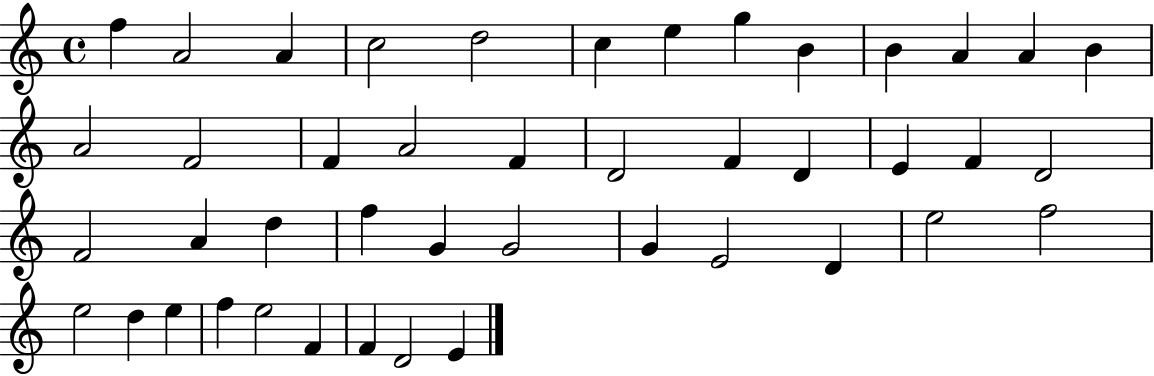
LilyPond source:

{
  \clef treble
  \time 4/4
  \defaultTimeSignature
  \key c \major
  f''4 a'2 a'4 | c''2 d''2 | c''4 e''4 g''4 b'4 | b'4 a'4 a'4 b'4 | \break a'2 f'2 | f'4 a'2 f'4 | d'2 f'4 d'4 | e'4 f'4 d'2 | \break f'2 a'4 d''4 | f''4 g'4 g'2 | g'4 e'2 d'4 | e''2 f''2 | \break e''2 d''4 e''4 | f''4 e''2 f'4 | f'4 d'2 e'4 | \bar "|."
}